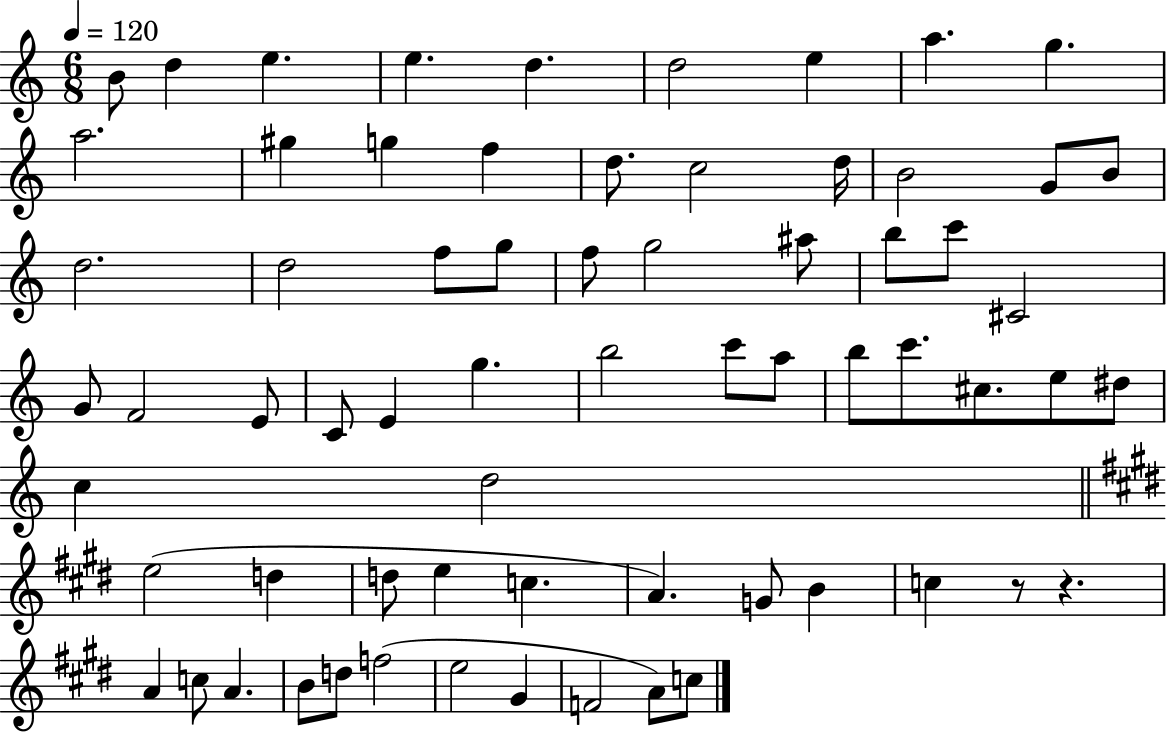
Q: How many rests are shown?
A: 2